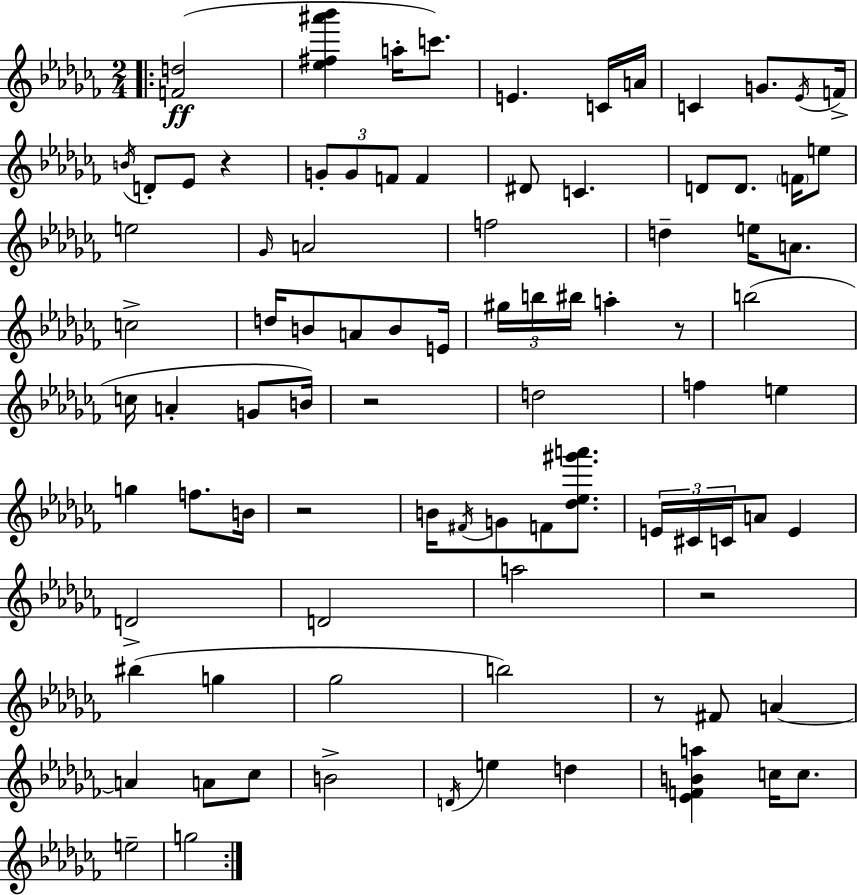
[F4,D5]/h [Eb5,F#5,A#6,Bb6]/q A5/s C6/e. E4/q. C4/s A4/s C4/q G4/e. {Eb4/s} F4/s {B4/s} D4/e Eb4/e R/q 3(G4/e G4/e F4/e) F4/q D#4/e C4/q. D4/e D4/e. F4/s E5/e E5/h {Gb4/s} A4/h F5/h D5/q E5/s A4/e. C5/h D5/s B4/e A4/e B4/e E4/s 3(G#5/s B5/s B#5/s) A5/q R/e B5/h C5/s A4/q G4/e B4/s R/h D5/h F5/q E5/q G5/q F5/e. B4/s R/h B4/s {F#4/s} G4/e F4/e [Db5,Eb5,G#6,A6]/e. 3(E4/s C#4/s C4/s) A4/e E4/q D4/h D4/h A5/h R/h B#5/q G5/q Gb5/h B5/h R/e F#4/e A4/q A4/q A4/e Cb5/e B4/h {D4/s} E5/q D5/q [Eb4,F4,B4,A5]/q C5/s C5/e. E5/h G5/h